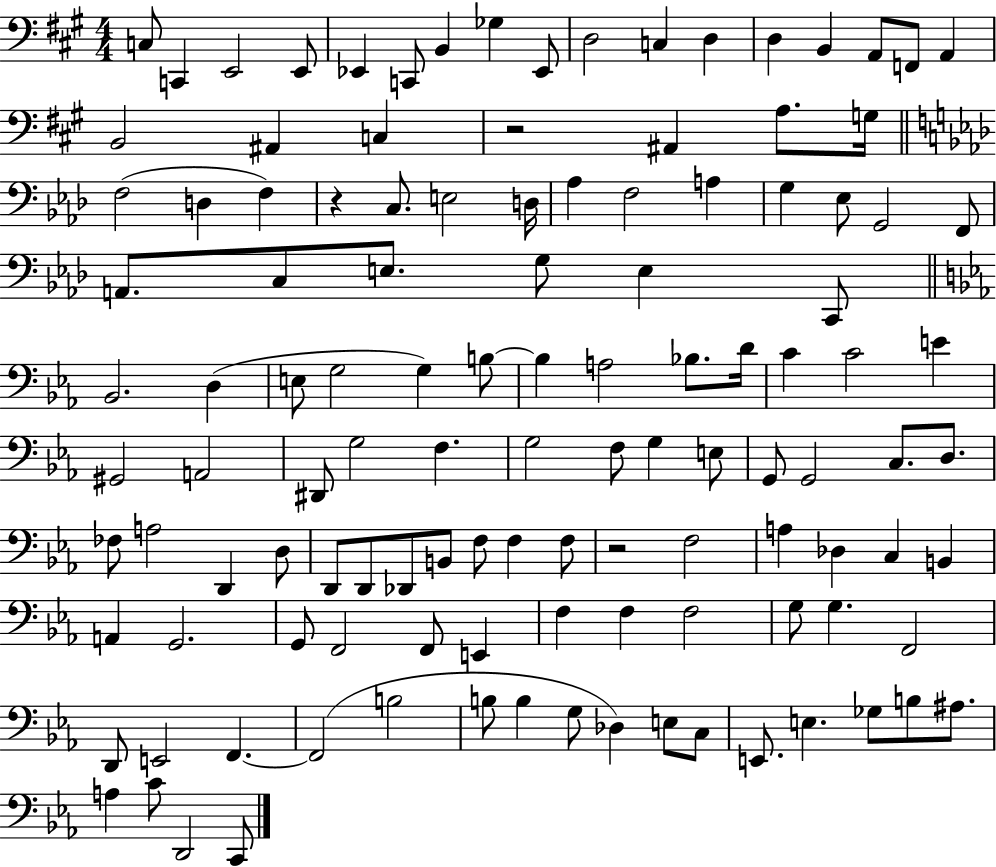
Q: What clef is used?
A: bass